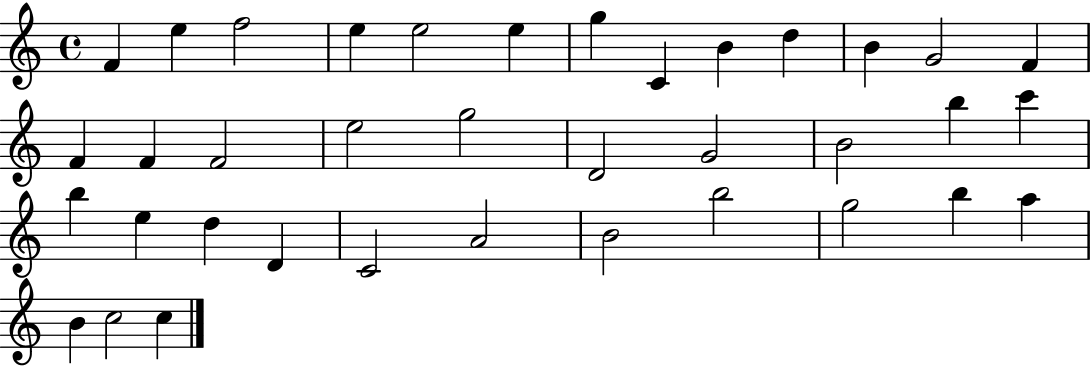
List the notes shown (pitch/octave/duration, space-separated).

F4/q E5/q F5/h E5/q E5/h E5/q G5/q C4/q B4/q D5/q B4/q G4/h F4/q F4/q F4/q F4/h E5/h G5/h D4/h G4/h B4/h B5/q C6/q B5/q E5/q D5/q D4/q C4/h A4/h B4/h B5/h G5/h B5/q A5/q B4/q C5/h C5/q